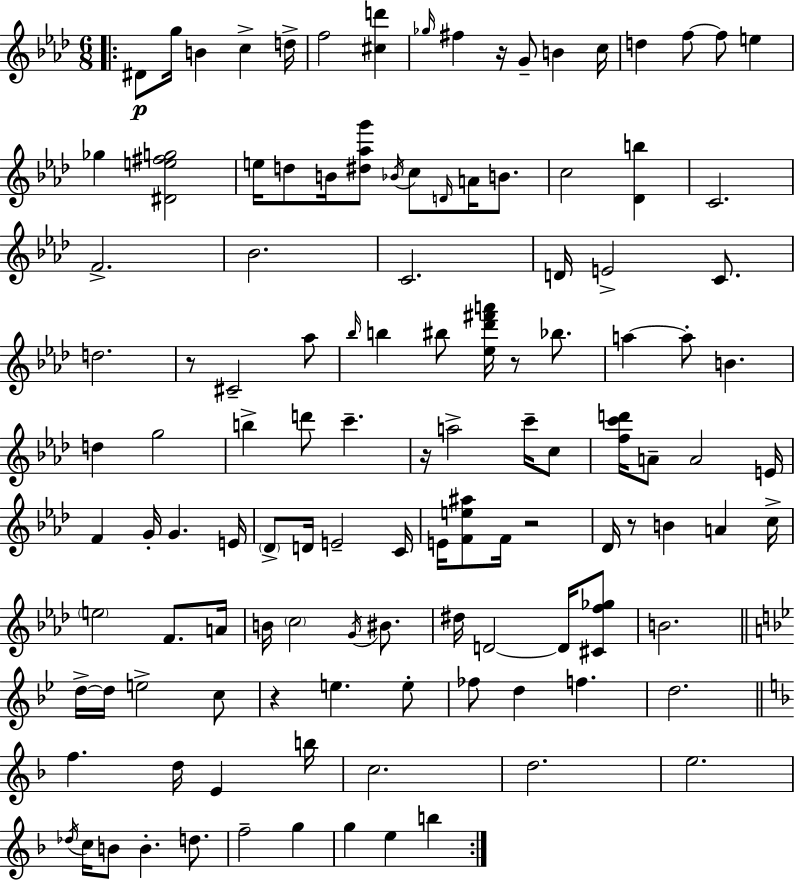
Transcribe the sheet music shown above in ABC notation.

X:1
T:
M:6/8
L:1/8
K:Ab
|: !p!^D g/2 =B2 !accent!c2 !accent!=d/2 | f4 [^c=d']2 | {_g/2} ^f2 z/2 !tenuto!=G =B2 c/2 | =d2 f- f =e2 |
_g2 [^D=e^f=g]4 | =e/2 =d =B/2 [^dag'] {/_B/2} c {=D/2} =A/2 =B3/2 | c4 [D=b]2 | C6 |
!accent!F6 | B6 | C6 | =D/2 !accent!=E4 C3/2 |
=d6 | z !tenuto!^C4 a | {b/2} =b2 ^b [ed'^f'=a']/2 z _b3/2 | =a2- .=a =B3 |
=d2 g4 | !accent!=b2 =d' !tenuto!c'3 | z/2 !accent!=a4 !tenuto!c'/2 c | [fc'=d']/2 !tenuto!=A =A4 =E/2 |
F2 .G/2 G3 =E/2 | !accent!D =D/2 !tenuto!=E4 C/2 | =E/2 [F=e^a] F/2 z4 | D/2 z =B2 =A2 !accent!c/2 |
=e4 F3/2 =A/2 | =B/2 c4 {/G/2} ^B3/2 | ^d/2 =D4- =D/2 [^Cf_g] | =B6 ||
K:Bb
!accent!d/2- d/2 !accent!=e4 c | z2 =e3 .=e | _f d2 =f3 | d6 ||
K:Dm
f3 d/2 E2 =b/2 | c6 | d6 | e6 |
{/_d/2} c/2 =B .=B3 =d3/2 | !tenuto!f4 g2 | g2 e2 =b2 :|